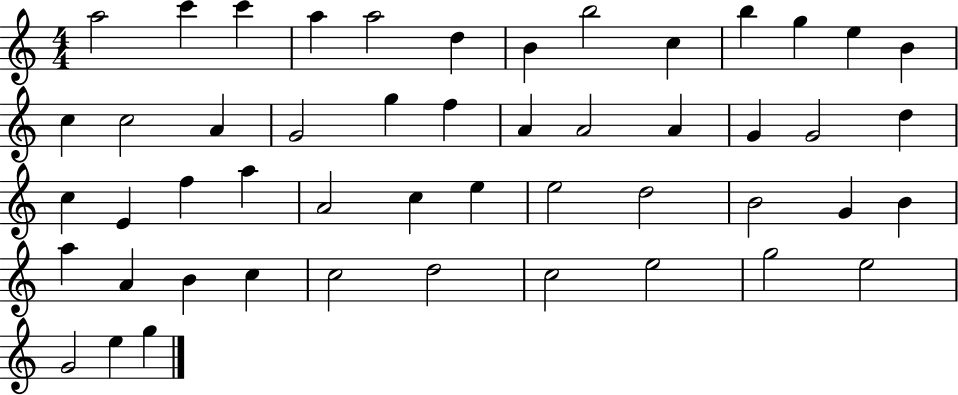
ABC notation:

X:1
T:
M:4/4
L:1/8
K:C
a4 c'2 c'2 | a2 a4 d2 | B2 b4 c2 | b2 g2 e2 B2 |
c2 c4 A2 | G4 g2 f2 | A2 A4 A2 | G2 G4 d2 |
c2 E2 f2 a2 | A4 c2 e2 | e4 d4 | B4 G2 B2 |
a2 A2 B2 c2 | c4 d4 | c4 e4 | g4 e4 |
G4 e2 g2 |]